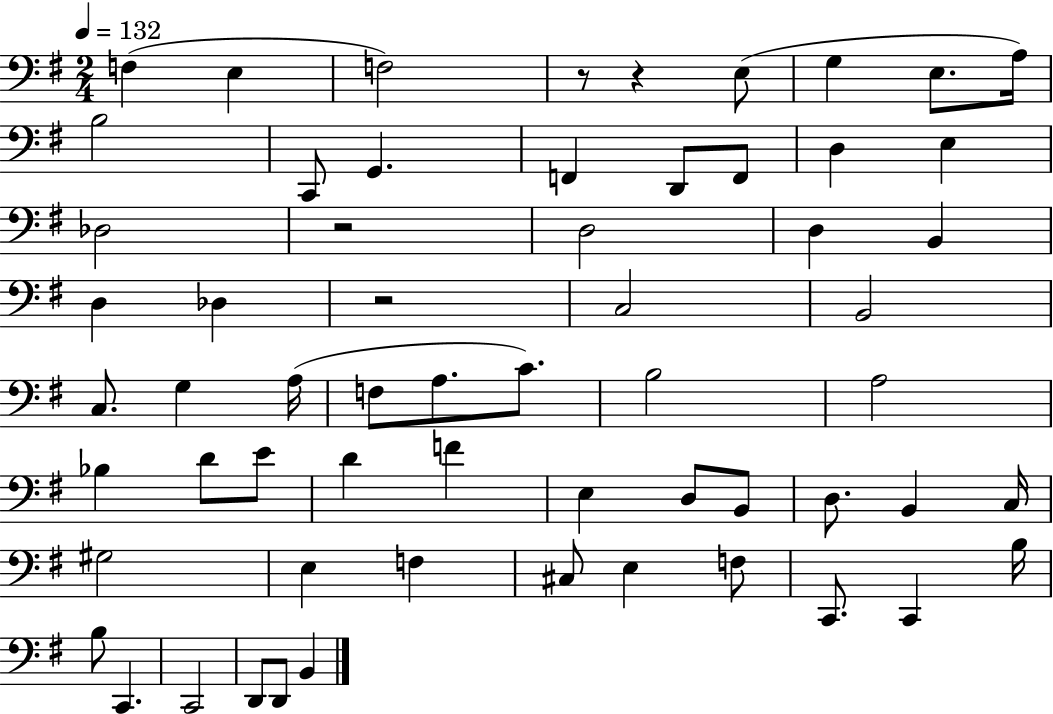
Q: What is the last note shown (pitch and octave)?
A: B2